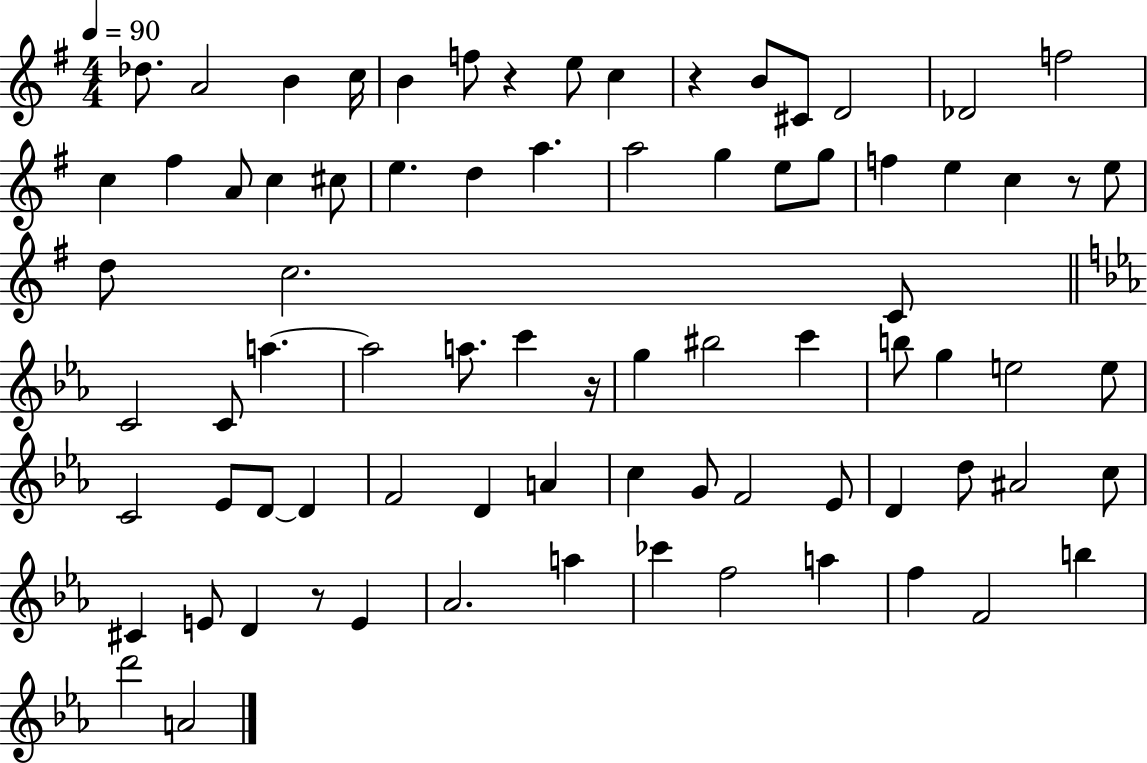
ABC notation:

X:1
T:
M:4/4
L:1/8
Q:1/4=90
K:G
_d3/2 A4 B2 c/2 | B2 =f z2 e c2 | z2 B ^C D4 | _D4 =f4 |
c2 f2 A c2 ^c | e3 d2 a3 | a4 g2 e g | =f2 e2 c2 z e |
d c6 C ||
K:Cm
C4 C =a3- | =a4 =a3/2 c'2 z/2 | g2 ^b4 c'2 | =b g2 =e4 =e |
C4 E D- D2 | F4 D2 =A2 | c2 G F4 E | D2 d ^A4 c |
^C2 =E D2 z =E2 | A6 =a2 | _c'2 f4 =a2 | f2 F4 =b2 |
d'4 =A4 |]